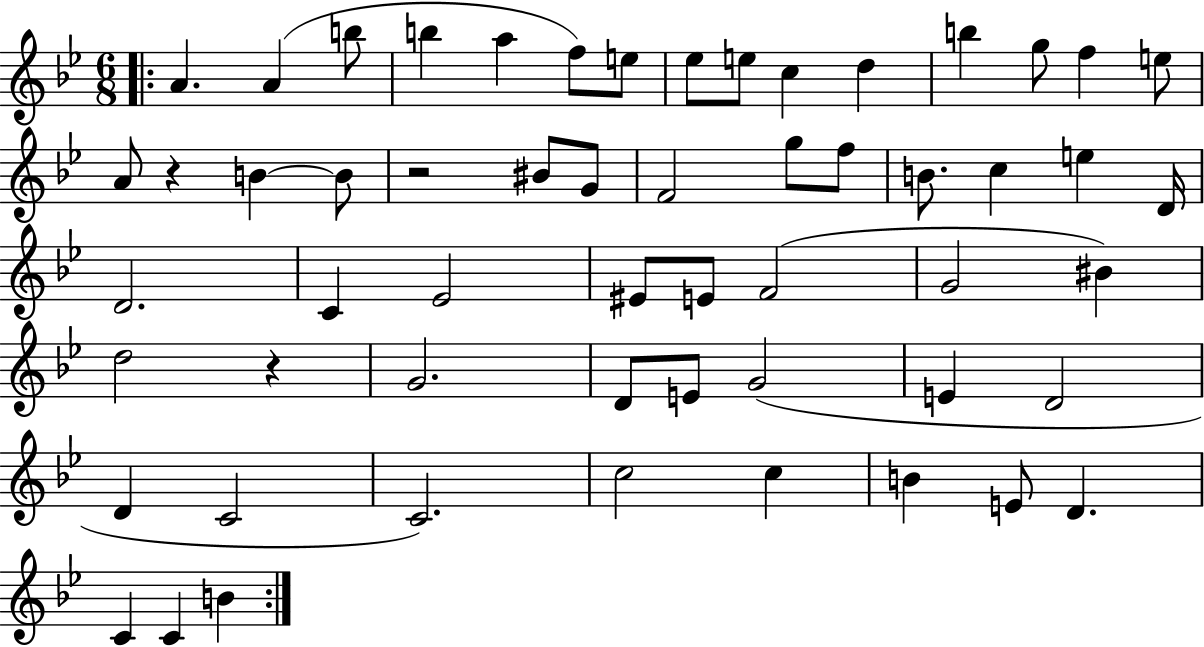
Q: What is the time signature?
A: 6/8